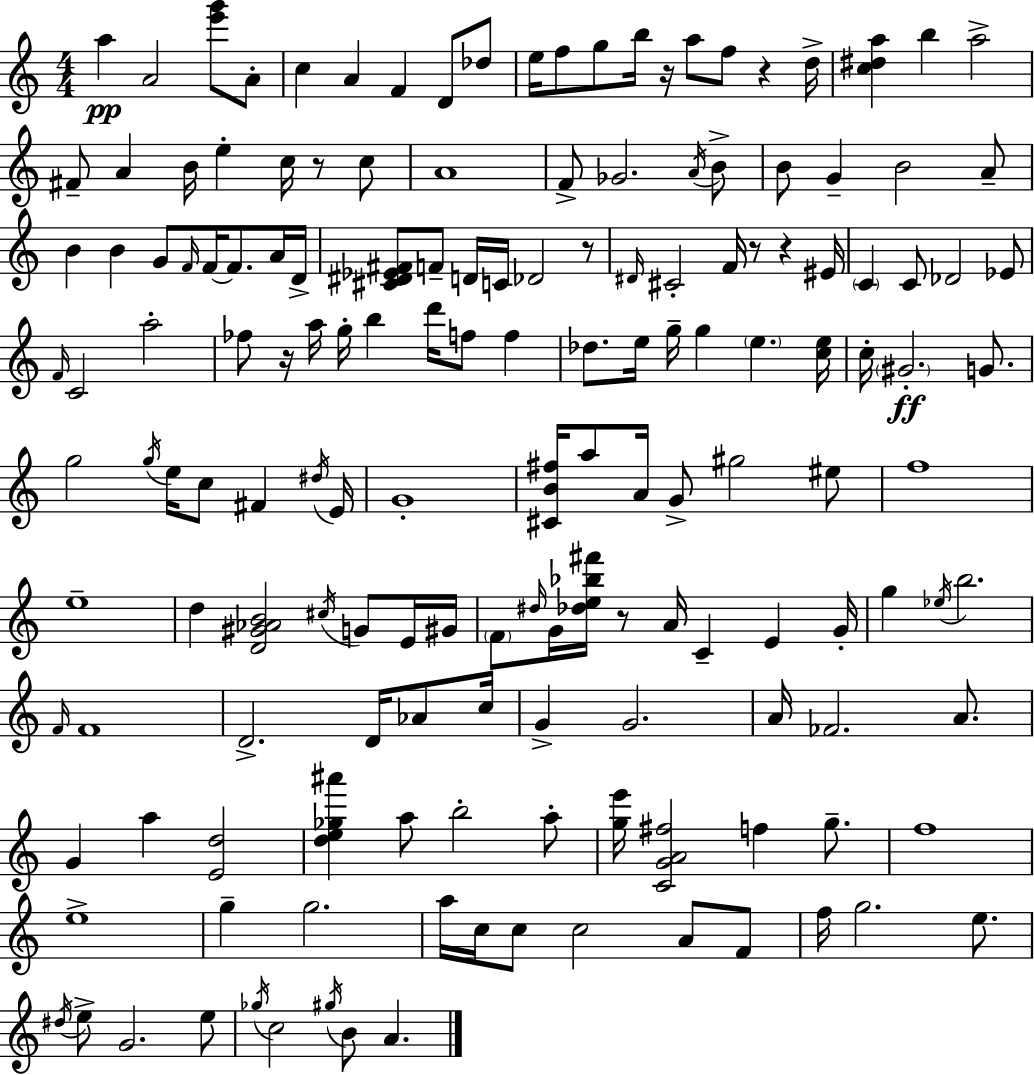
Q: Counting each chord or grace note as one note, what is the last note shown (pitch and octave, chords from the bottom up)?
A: A4